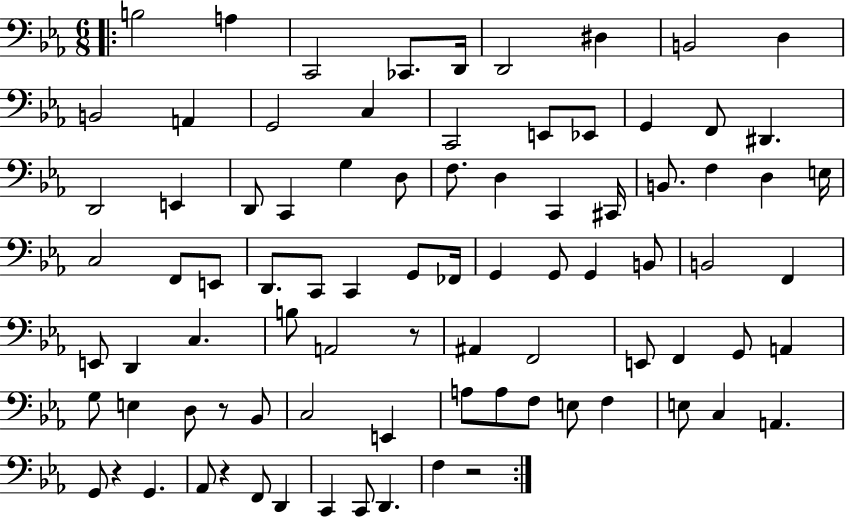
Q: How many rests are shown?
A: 5